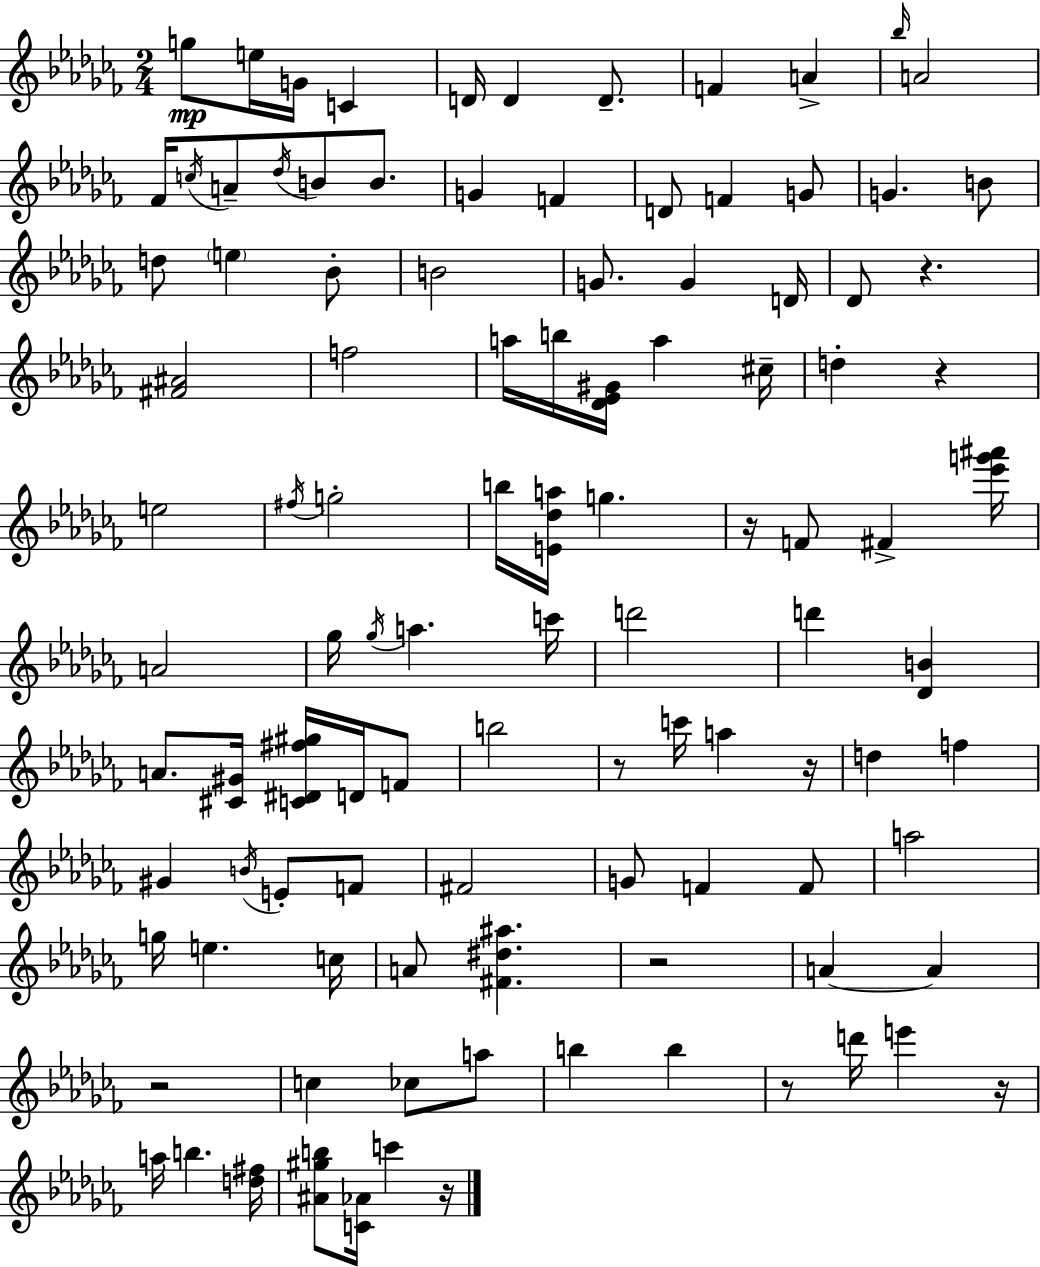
X:1
T:
M:2/4
L:1/8
K:Abm
!mp!=g =e/2 =G/2 =C2 | =D/2 =D2 !tenuto!=D3/2 | =F2 !accent!=A2 | {b/2} =A4 |
F/2 {/=c/2} !tenuto!=A {/d/2} =B =B3/2 | =G2 =F2 | =D =F2 =G | =G3 =B |
=d =e2 .B | =B4 | =G3/2 =G2 =D/2 | D z3 |
[^F^A]4 | =f4 | =a/2 =b/2 [DE^G]/2 =a2 !tenuto!^c/2 | .=d2 z2 |
=e4 | {/^f/2} .=g4 | =b/2 [=Ed=a]/2 =g3 | z/2 =F !accent!^F2 [e'=g'^a']/2 |
=A4 | g/2 {/g/2} =a3 =c'/2 | =d'4 | =d'2 [_D=B]2 |
=A3/2 [^C^G]/2 [=C^D^f^g]/2 =D/2 =F | =b4 | z =c'/2 =a2 z/2 | =d2 =f2 |
^G2 {/=B/2} .=E =F | ^F4 | =G =F2 =F | =a4 |
=g/2 =e3 =c/2 | =A [^F^d^a]3 | z4 | =A2- =A2 |
z4 | =c2 _c =a | =b2 =b2 | z =d'/2 =e'2 z/2 |
=a/2 =b3 [=d^f]/2 | [^A^g=b] [=C_A]/2 =c'2 z/2 |]